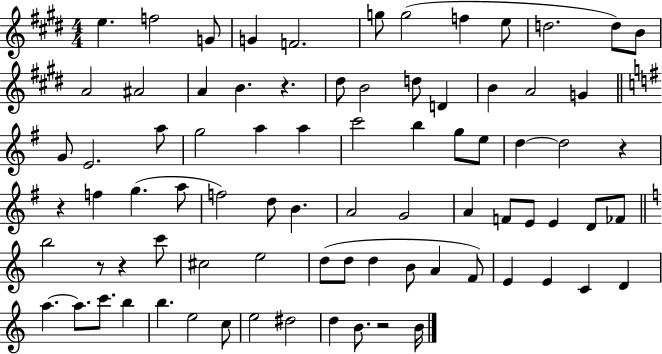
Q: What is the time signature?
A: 4/4